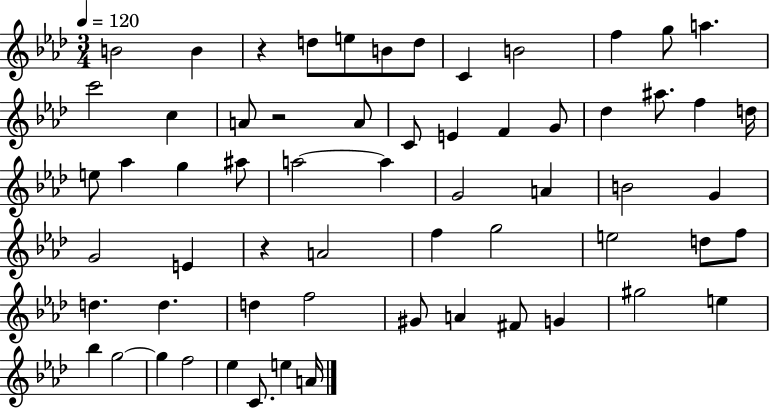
B4/h B4/q R/q D5/e E5/e B4/e D5/e C4/q B4/h F5/q G5/e A5/q. C6/h C5/q A4/e R/h A4/e C4/e E4/q F4/q G4/e Db5/q A#5/e. F5/q D5/s E5/e Ab5/q G5/q A#5/e A5/h A5/q G4/h A4/q B4/h G4/q G4/h E4/q R/q A4/h F5/q G5/h E5/h D5/e F5/e D5/q. D5/q. D5/q F5/h G#4/e A4/q F#4/e G4/q G#5/h E5/q Bb5/q G5/h G5/q F5/h Eb5/q C4/e. E5/q A4/s